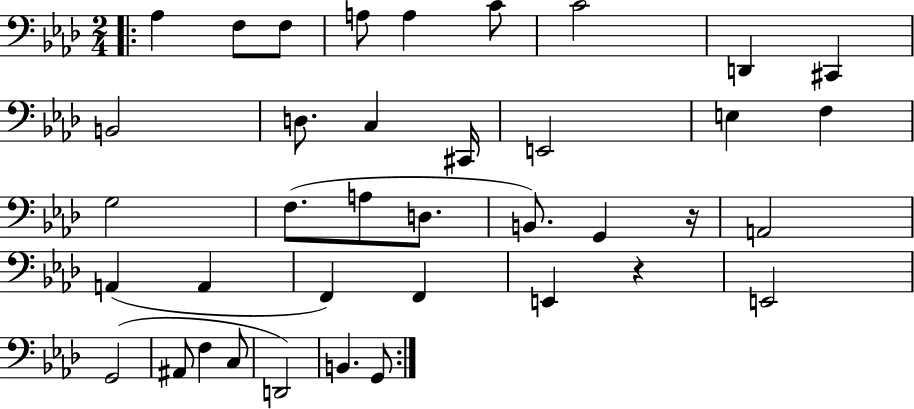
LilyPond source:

{
  \clef bass
  \numericTimeSignature
  \time 2/4
  \key aes \major
  \repeat volta 2 { \bar ".|:" aes4 f8 f8 | a8 a4 c'8 | c'2 | d,4 cis,4 | \break b,2 | d8. c4 cis,16 | e,2 | e4 f4 | \break g2 | f8.( a8 d8. | b,8.) g,4 r16 | a,2 | \break a,4( a,4 | f,4) f,4 | e,4 r4 | e,2 | \break g,2( | ais,8 f4 c8 | d,2) | b,4. g,8 | \break }
}